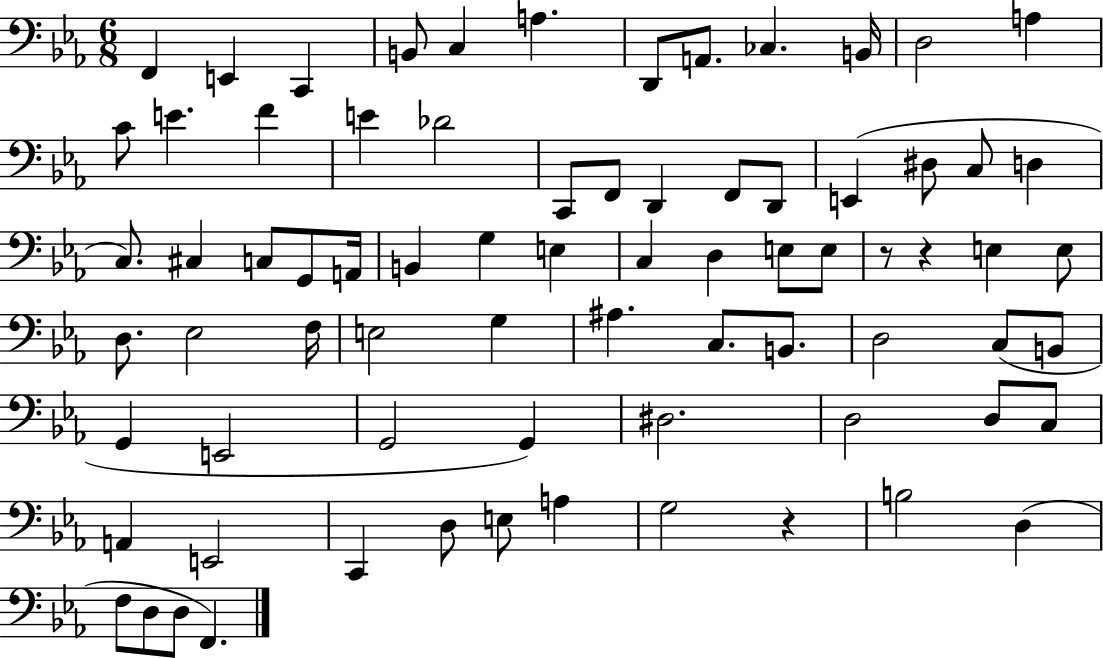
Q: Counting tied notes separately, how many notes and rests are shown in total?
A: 75